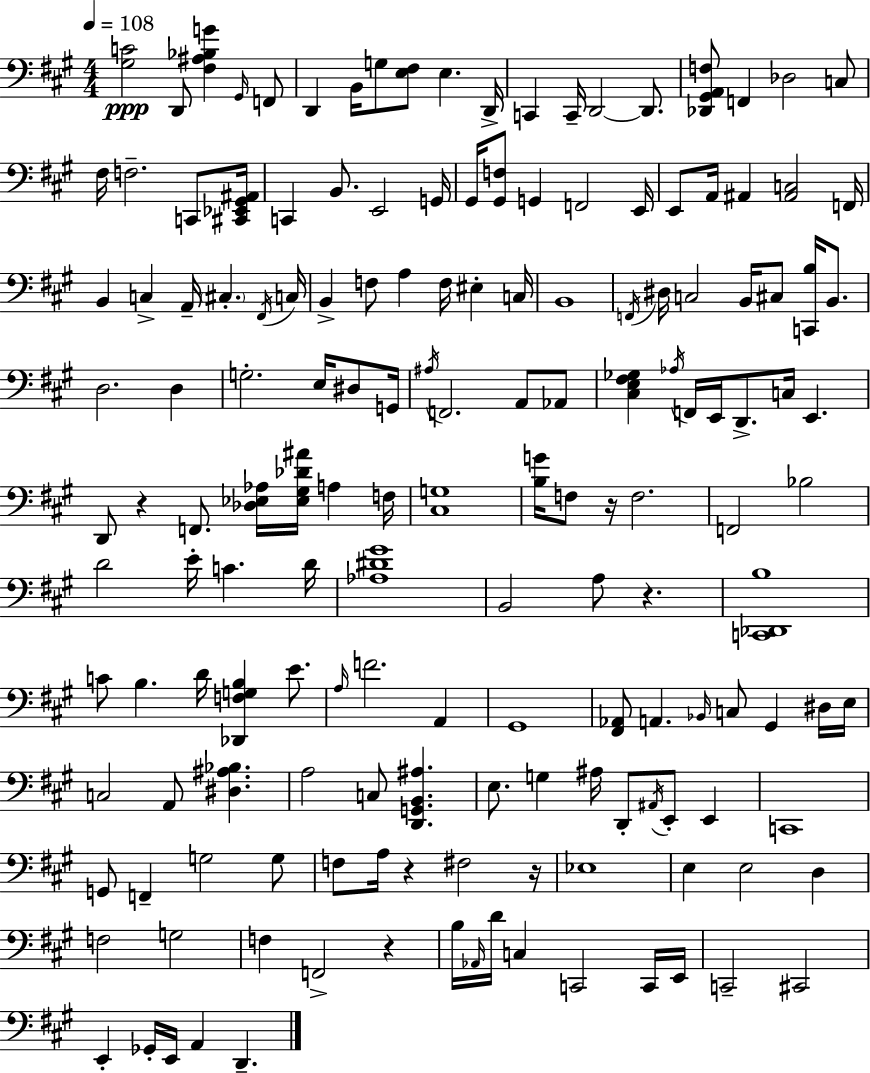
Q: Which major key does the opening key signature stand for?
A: A major